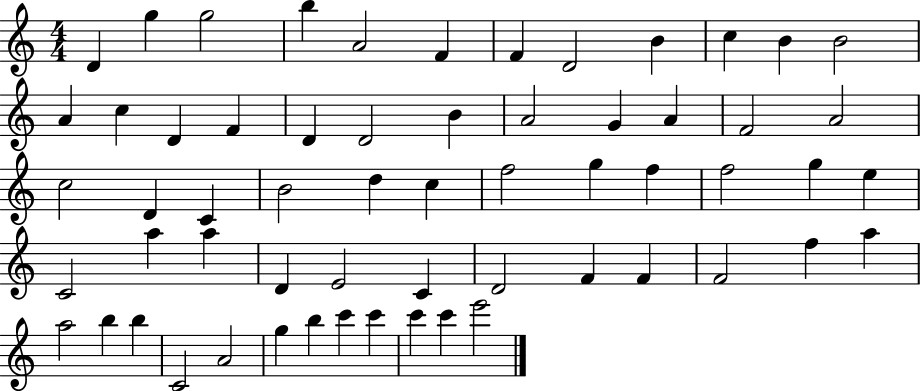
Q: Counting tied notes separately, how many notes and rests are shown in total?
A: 60